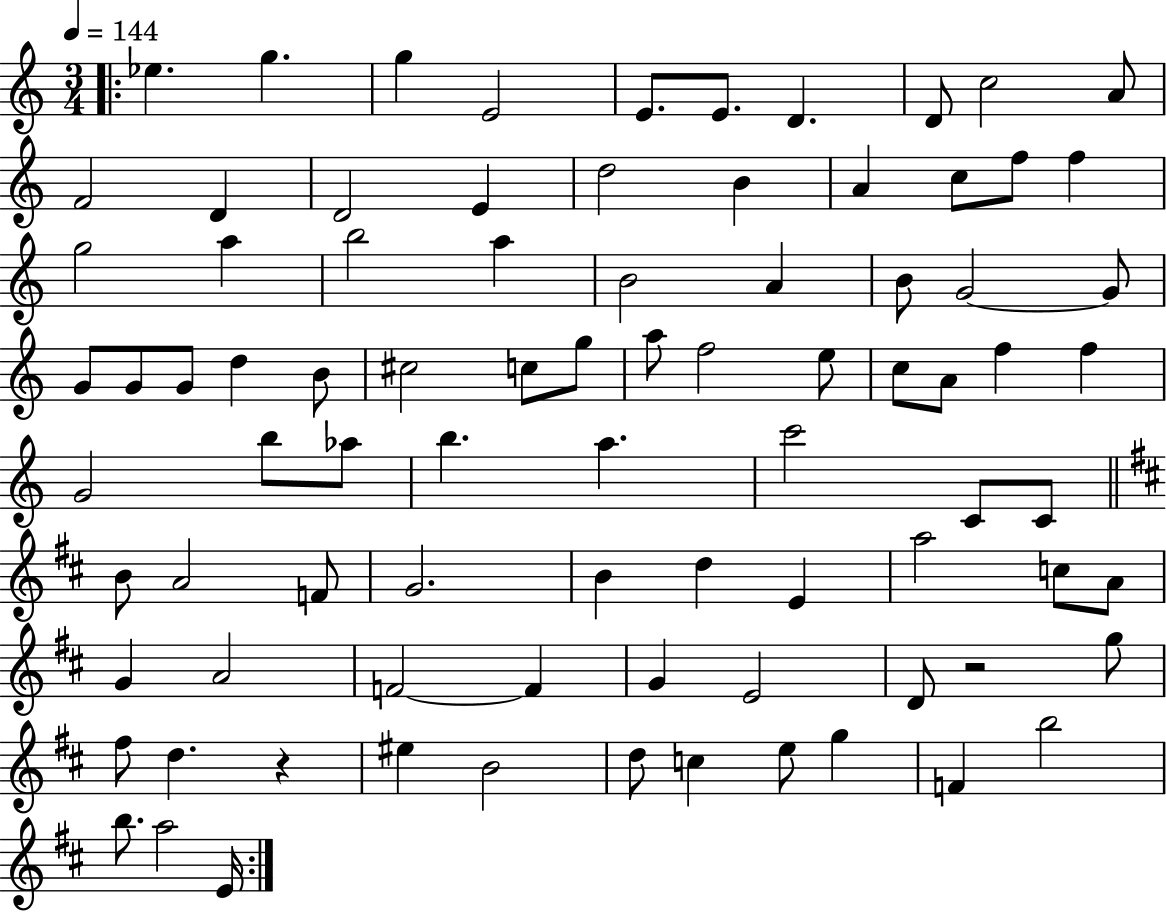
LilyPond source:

{
  \clef treble
  \numericTimeSignature
  \time 3/4
  \key c \major
  \tempo 4 = 144
  \repeat volta 2 { \bar ".|:" ees''4. g''4. | g''4 e'2 | e'8. e'8. d'4. | d'8 c''2 a'8 | \break f'2 d'4 | d'2 e'4 | d''2 b'4 | a'4 c''8 f''8 f''4 | \break g''2 a''4 | b''2 a''4 | b'2 a'4 | b'8 g'2~ g'8 | \break g'8 g'8 g'8 d''4 b'8 | cis''2 c''8 g''8 | a''8 f''2 e''8 | c''8 a'8 f''4 f''4 | \break g'2 b''8 aes''8 | b''4. a''4. | c'''2 c'8 c'8 | \bar "||" \break \key d \major b'8 a'2 f'8 | g'2. | b'4 d''4 e'4 | a''2 c''8 a'8 | \break g'4 a'2 | f'2~ f'4 | g'4 e'2 | d'8 r2 g''8 | \break fis''8 d''4. r4 | eis''4 b'2 | d''8 c''4 e''8 g''4 | f'4 b''2 | \break b''8. a''2 e'16 | }
}